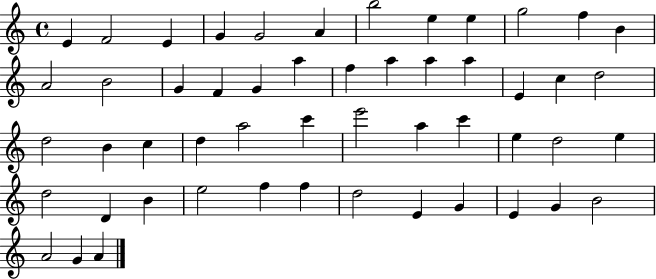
X:1
T:
M:C
L:1/8
K:C
E2 F4 E2 | G2 G4 A2 | b4 e2 e2 | g4 f2 B2 |
A4 B4 | G2 F2 G2 a2 | f2 a2 a2 a2 | E2 c2 d4 |
d4 B2 c2 | d2 a4 c'2 | e'4 a2 c'2 | e2 d4 e2 |
d4 D2 B2 | e4 f2 f2 | d4 E2 G2 | E2 G2 B4 |
A4 G2 A2 |]